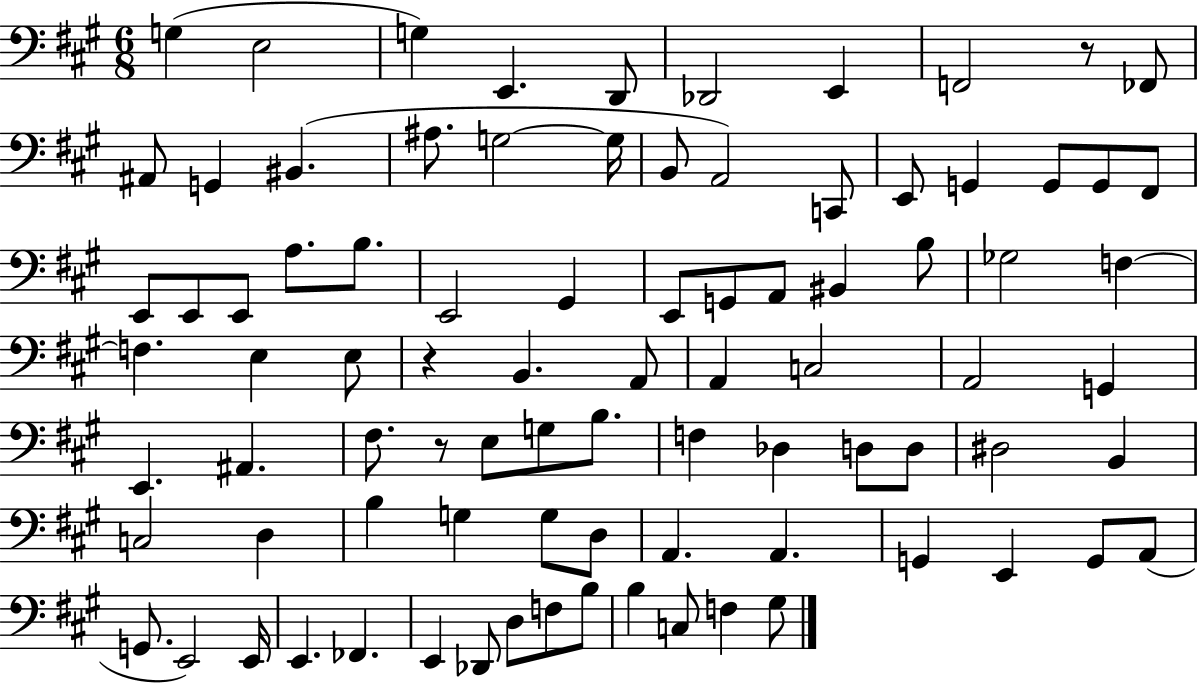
X:1
T:
M:6/8
L:1/8
K:A clef=bass
(=G,2 E,4 | =G,2) E,,3 D,, | _D,,4 E,,2 | =F,,4 z _F,, |
^A,, =G,,2 (^B,,3 | ^A,3/2 =G,4- =G,/2 | B,, A,,4) =C,, | E,, =G,,2 =G,, =G,, F,, |
E,, E,, E,, A,3/2 B,3/2 | E,,4 G,,2 | E,, =G,, A,, ^B,,2 =B, | _G,4 =F,2- |
=F,3 E,2 E, | z2 B,,3 A,, | A,,2 =C,4 | A,,4 =G,,2 |
E,,3 ^A,,3 | F,3/2 z E, =G, B,3/2 | =F,2 _D,2 =D, =D, | ^D,4 B,,2 |
=C,4 D,2 | B,2 =G,2 =G, D, | A,,3 A,,3 | =G,,2 E,,2 =G,, (A,, |
=G,,3/2 E,,4) E,,/2 | E,,3 _F,,3 | E,,2 _D,, =D, =F, B, | B,2 =C, =F,2 G, |]